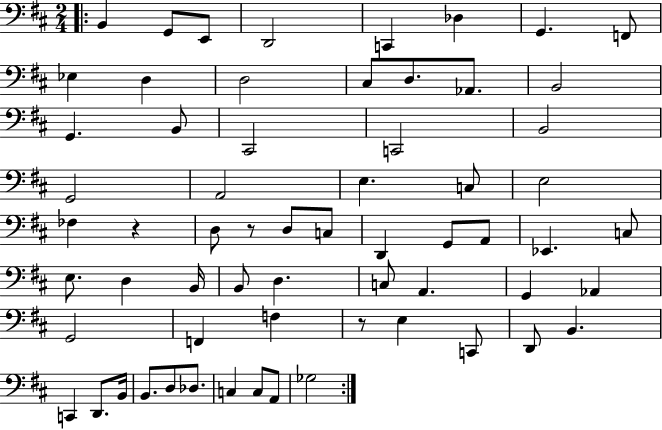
B2/q G2/e E2/e D2/h C2/q Db3/q G2/q. F2/e Eb3/q D3/q D3/h C#3/e D3/e. Ab2/e. B2/h G2/q. B2/e C#2/h C2/h B2/h G2/h A2/h E3/q. C3/e E3/h Fb3/q R/q D3/e R/e D3/e C3/e D2/q G2/e A2/e Eb2/q. C3/e E3/e. D3/q B2/s B2/e D3/q. C3/e A2/q. G2/q Ab2/q G2/h F2/q F3/q R/e E3/q C2/e D2/e B2/q. C2/q D2/e. B2/s B2/e. D3/e Db3/e. C3/q C3/e A2/e Gb3/h